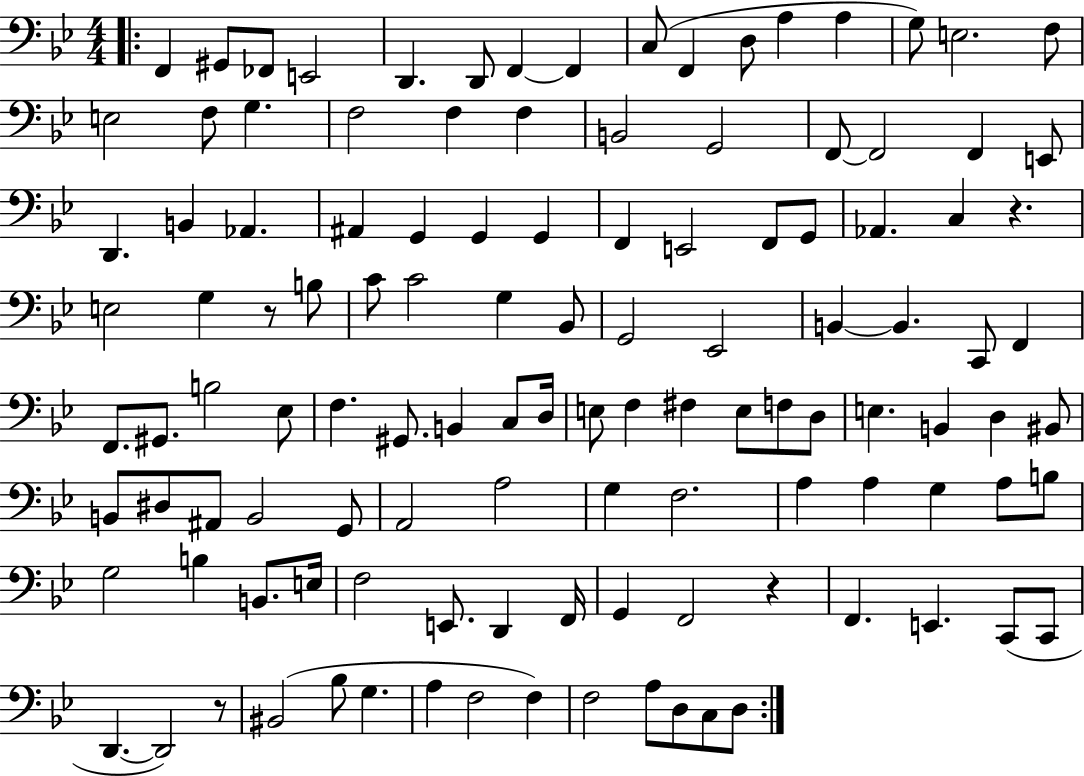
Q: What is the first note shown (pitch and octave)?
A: F2